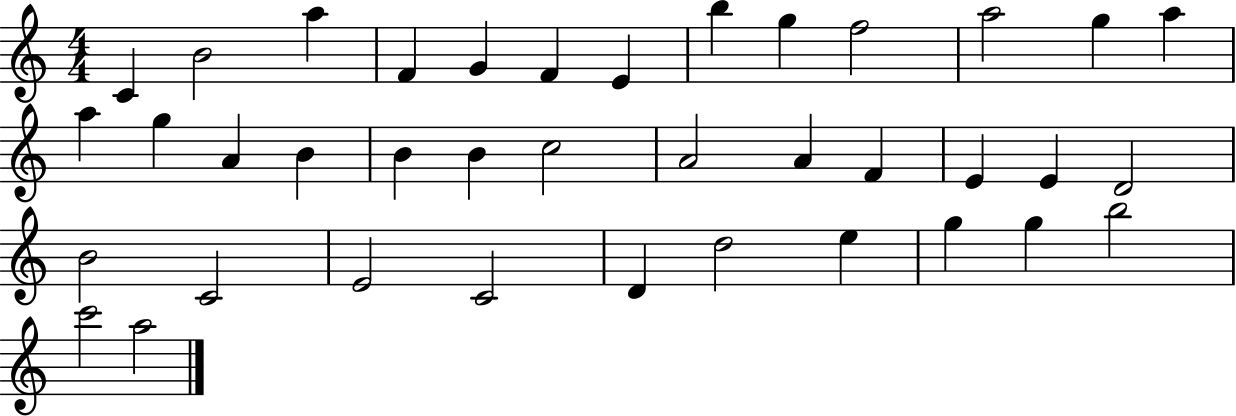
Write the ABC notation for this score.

X:1
T:
M:4/4
L:1/8
K:C
C2 B4 a2 | F2 G2 F2 E2 | b2 g2 f4 | a4 g2 a2 |
a2 g2 A2 B2 | B2 B2 c4 | A4 A2 F2 | E2 E2 D4 |
B4 C4 | E4 C4 | D2 d4 e2 | g2 g2 b4 |
c'4 a4 |]